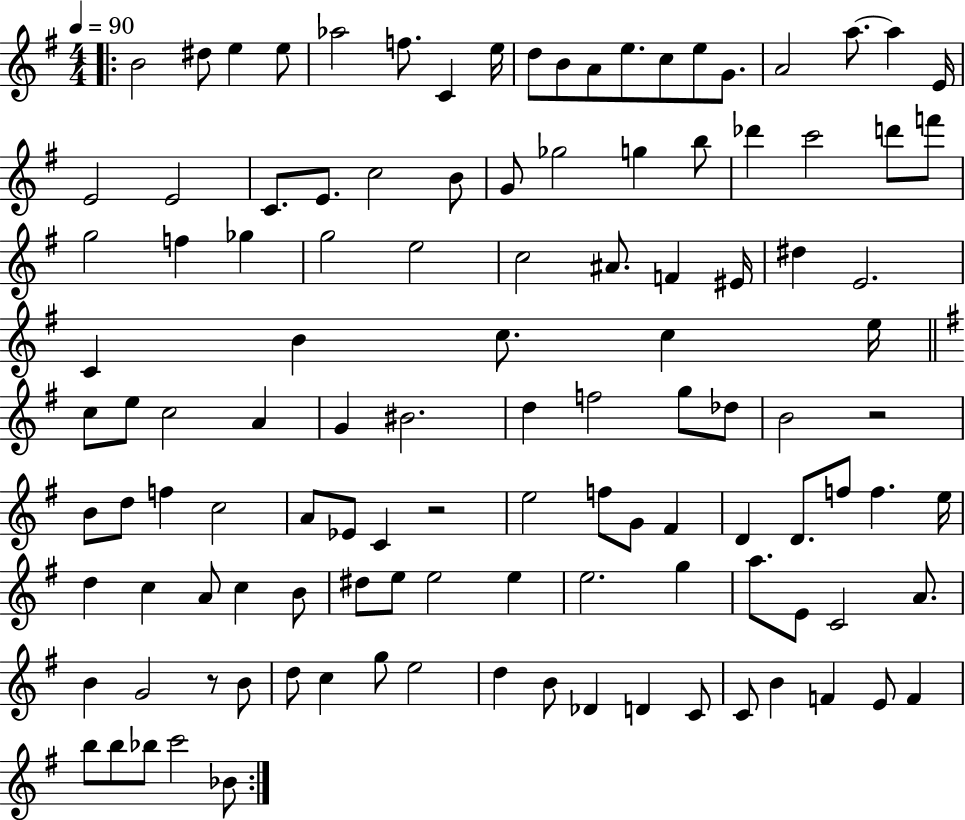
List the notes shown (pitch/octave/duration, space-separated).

B4/h D#5/e E5/q E5/e Ab5/h F5/e. C4/q E5/s D5/e B4/e A4/e E5/e. C5/e E5/e G4/e. A4/h A5/e. A5/q E4/s E4/h E4/h C4/e. E4/e. C5/h B4/e G4/e Gb5/h G5/q B5/e Db6/q C6/h D6/e F6/e G5/h F5/q Gb5/q G5/h E5/h C5/h A#4/e. F4/q E#4/s D#5/q E4/h. C4/q B4/q C5/e. C5/q E5/s C5/e E5/e C5/h A4/q G4/q B#4/h. D5/q F5/h G5/e Db5/e B4/h R/h B4/e D5/e F5/q C5/h A4/e Eb4/e C4/q R/h E5/h F5/e G4/e F#4/q D4/q D4/e. F5/e F5/q. E5/s D5/q C5/q A4/e C5/q B4/e D#5/e E5/e E5/h E5/q E5/h. G5/q A5/e. E4/e C4/h A4/e. B4/q G4/h R/e B4/e D5/e C5/q G5/e E5/h D5/q B4/e Db4/q D4/q C4/e C4/e B4/q F4/q E4/e F4/q B5/e B5/e Bb5/e C6/h Bb4/e